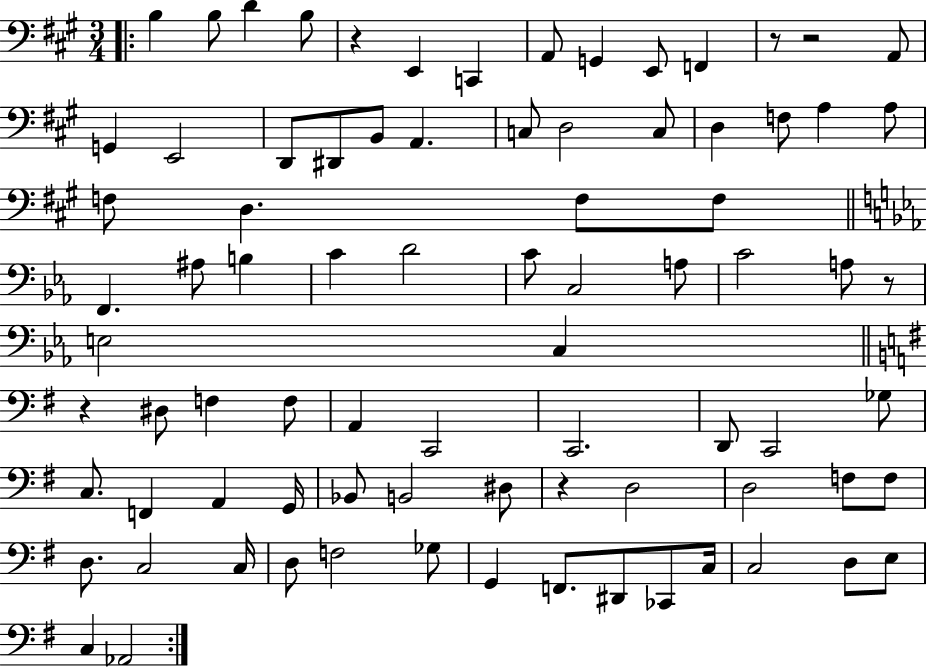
B3/q B3/e D4/q B3/e R/q E2/q C2/q A2/e G2/q E2/e F2/q R/e R/h A2/e G2/q E2/h D2/e D#2/e B2/e A2/q. C3/e D3/h C3/e D3/q F3/e A3/q A3/e F3/e D3/q. F3/e F3/e F2/q. A#3/e B3/q C4/q D4/h C4/e C3/h A3/e C4/h A3/e R/e E3/h C3/q R/q D#3/e F3/q F3/e A2/q C2/h C2/h. D2/e C2/h Gb3/e C3/e. F2/q A2/q G2/s Bb2/e B2/h D#3/e R/q D3/h D3/h F3/e F3/e D3/e. C3/h C3/s D3/e F3/h Gb3/e G2/q F2/e. D#2/e Cb2/e C3/s C3/h D3/e E3/e C3/q Ab2/h